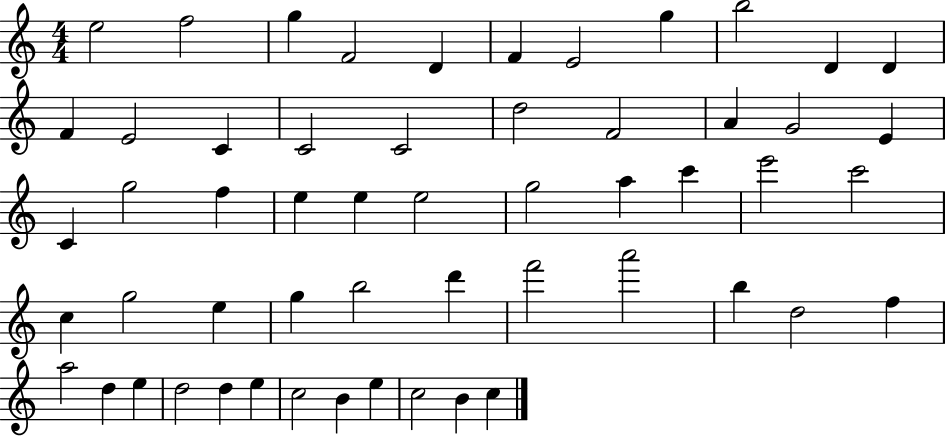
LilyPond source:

{
  \clef treble
  \numericTimeSignature
  \time 4/4
  \key c \major
  e''2 f''2 | g''4 f'2 d'4 | f'4 e'2 g''4 | b''2 d'4 d'4 | \break f'4 e'2 c'4 | c'2 c'2 | d''2 f'2 | a'4 g'2 e'4 | \break c'4 g''2 f''4 | e''4 e''4 e''2 | g''2 a''4 c'''4 | e'''2 c'''2 | \break c''4 g''2 e''4 | g''4 b''2 d'''4 | f'''2 a'''2 | b''4 d''2 f''4 | \break a''2 d''4 e''4 | d''2 d''4 e''4 | c''2 b'4 e''4 | c''2 b'4 c''4 | \break \bar "|."
}